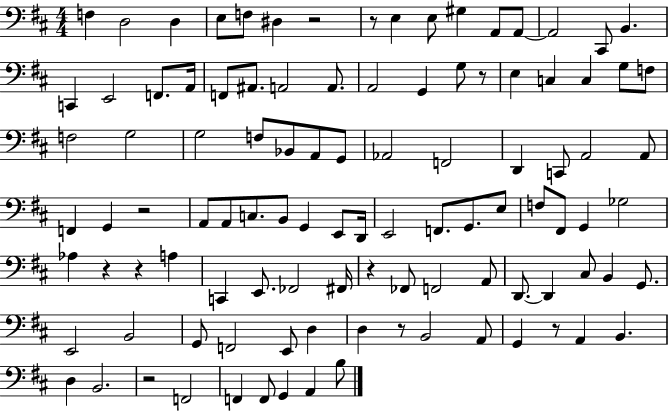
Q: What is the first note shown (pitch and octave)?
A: F3